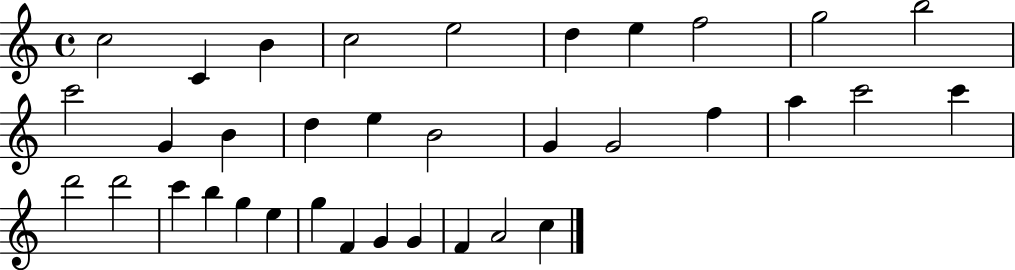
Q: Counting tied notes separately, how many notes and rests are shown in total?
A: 35